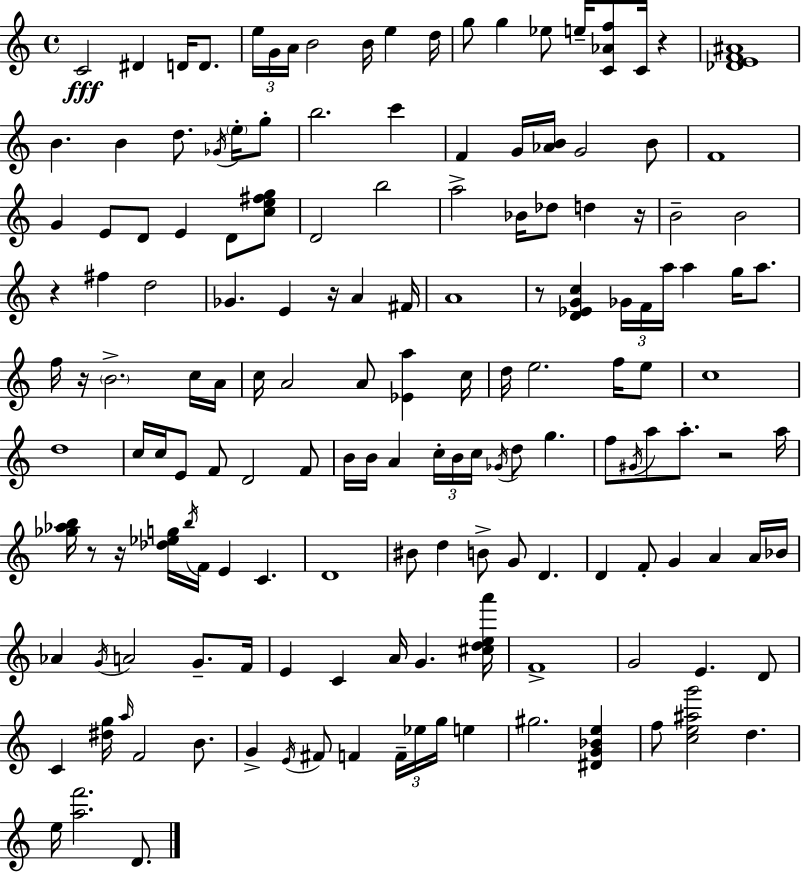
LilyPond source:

{
  \clef treble
  \time 4/4
  \defaultTimeSignature
  \key a \minor
  c'2\fff dis'4 d'16 d'8. | \tuplet 3/2 { e''16 g'16 a'16 } b'2 b'16 e''4 d''16 | g''8 g''4 ees''8 e''16-- <c' aes' f''>8 c'16 r4 | <des' e' f' ais'>1 | \break b'4. b'4 d''8. \acciaccatura { ges'16 } \parenthesize e''16-. g''8-. | b''2. c'''4 | f'4 g'16 <aes' b'>16 g'2 b'8 | f'1 | \break g'4 e'8 d'8 e'4 d'8 <c'' e'' fis'' g''>8 | d'2 b''2 | a''2-> bes'16 des''8 d''4 r16 | b'2-- b'2 | \break r4 fis''4 d''2 | ges'4. e'4 r16 a'4 fis'16 | a'1 | r8 <d' ees' g' c''>4 \tuplet 3/2 { ges'16 f'16 a''16 } a''4 g''16 a''8. | \break f''16 r16 \parenthesize b'2.-> c''16 a'16 | c''16 a'2 a'8 <ees' a''>4 c''16 | d''16 e''2. f''16 e''8 | c''1 | \break d''1 | c''16 c''16 e'8 f'8 d'2 f'8 | b'16 b'16 a'4 \tuplet 3/2 { c''16-. b'16 c''16 } \acciaccatura { ges'16 } d''8 g''4. | f''8 \acciaccatura { gis'16 } a''8 a''8.-. r2 a''16 | \break <ges'' aes'' b''>16 r8 r16 <des'' ees'' g''>16 \acciaccatura { b''16 } f'16 e'4 c'4. | d'1 | bis'8 d''4 b'8-> g'8 d'4. | d'4 f'8-. g'4 a'4 a'16 bes'16 | \break aes'4 \acciaccatura { g'16 } a'2 g'8.-- f'16 | e'4 c'4 a'16 g'4. <cis'' d'' e'' a'''>16 | f'1-> | g'2 e'4. d'8 | \break c'4 <dis'' g''>16 \grace { a''16 } f'2 b'8. | g'4-> \acciaccatura { e'16 } fis'8 f'4 \tuplet 3/2 { f'16-- ees''16 g''16 } e''4 | gis''2. <dis' g' bes' e''>4 | f''8 <c'' e'' ais'' g'''>2 d''4. | \break e''16 <a'' f'''>2. d'8. | \bar "|."
}